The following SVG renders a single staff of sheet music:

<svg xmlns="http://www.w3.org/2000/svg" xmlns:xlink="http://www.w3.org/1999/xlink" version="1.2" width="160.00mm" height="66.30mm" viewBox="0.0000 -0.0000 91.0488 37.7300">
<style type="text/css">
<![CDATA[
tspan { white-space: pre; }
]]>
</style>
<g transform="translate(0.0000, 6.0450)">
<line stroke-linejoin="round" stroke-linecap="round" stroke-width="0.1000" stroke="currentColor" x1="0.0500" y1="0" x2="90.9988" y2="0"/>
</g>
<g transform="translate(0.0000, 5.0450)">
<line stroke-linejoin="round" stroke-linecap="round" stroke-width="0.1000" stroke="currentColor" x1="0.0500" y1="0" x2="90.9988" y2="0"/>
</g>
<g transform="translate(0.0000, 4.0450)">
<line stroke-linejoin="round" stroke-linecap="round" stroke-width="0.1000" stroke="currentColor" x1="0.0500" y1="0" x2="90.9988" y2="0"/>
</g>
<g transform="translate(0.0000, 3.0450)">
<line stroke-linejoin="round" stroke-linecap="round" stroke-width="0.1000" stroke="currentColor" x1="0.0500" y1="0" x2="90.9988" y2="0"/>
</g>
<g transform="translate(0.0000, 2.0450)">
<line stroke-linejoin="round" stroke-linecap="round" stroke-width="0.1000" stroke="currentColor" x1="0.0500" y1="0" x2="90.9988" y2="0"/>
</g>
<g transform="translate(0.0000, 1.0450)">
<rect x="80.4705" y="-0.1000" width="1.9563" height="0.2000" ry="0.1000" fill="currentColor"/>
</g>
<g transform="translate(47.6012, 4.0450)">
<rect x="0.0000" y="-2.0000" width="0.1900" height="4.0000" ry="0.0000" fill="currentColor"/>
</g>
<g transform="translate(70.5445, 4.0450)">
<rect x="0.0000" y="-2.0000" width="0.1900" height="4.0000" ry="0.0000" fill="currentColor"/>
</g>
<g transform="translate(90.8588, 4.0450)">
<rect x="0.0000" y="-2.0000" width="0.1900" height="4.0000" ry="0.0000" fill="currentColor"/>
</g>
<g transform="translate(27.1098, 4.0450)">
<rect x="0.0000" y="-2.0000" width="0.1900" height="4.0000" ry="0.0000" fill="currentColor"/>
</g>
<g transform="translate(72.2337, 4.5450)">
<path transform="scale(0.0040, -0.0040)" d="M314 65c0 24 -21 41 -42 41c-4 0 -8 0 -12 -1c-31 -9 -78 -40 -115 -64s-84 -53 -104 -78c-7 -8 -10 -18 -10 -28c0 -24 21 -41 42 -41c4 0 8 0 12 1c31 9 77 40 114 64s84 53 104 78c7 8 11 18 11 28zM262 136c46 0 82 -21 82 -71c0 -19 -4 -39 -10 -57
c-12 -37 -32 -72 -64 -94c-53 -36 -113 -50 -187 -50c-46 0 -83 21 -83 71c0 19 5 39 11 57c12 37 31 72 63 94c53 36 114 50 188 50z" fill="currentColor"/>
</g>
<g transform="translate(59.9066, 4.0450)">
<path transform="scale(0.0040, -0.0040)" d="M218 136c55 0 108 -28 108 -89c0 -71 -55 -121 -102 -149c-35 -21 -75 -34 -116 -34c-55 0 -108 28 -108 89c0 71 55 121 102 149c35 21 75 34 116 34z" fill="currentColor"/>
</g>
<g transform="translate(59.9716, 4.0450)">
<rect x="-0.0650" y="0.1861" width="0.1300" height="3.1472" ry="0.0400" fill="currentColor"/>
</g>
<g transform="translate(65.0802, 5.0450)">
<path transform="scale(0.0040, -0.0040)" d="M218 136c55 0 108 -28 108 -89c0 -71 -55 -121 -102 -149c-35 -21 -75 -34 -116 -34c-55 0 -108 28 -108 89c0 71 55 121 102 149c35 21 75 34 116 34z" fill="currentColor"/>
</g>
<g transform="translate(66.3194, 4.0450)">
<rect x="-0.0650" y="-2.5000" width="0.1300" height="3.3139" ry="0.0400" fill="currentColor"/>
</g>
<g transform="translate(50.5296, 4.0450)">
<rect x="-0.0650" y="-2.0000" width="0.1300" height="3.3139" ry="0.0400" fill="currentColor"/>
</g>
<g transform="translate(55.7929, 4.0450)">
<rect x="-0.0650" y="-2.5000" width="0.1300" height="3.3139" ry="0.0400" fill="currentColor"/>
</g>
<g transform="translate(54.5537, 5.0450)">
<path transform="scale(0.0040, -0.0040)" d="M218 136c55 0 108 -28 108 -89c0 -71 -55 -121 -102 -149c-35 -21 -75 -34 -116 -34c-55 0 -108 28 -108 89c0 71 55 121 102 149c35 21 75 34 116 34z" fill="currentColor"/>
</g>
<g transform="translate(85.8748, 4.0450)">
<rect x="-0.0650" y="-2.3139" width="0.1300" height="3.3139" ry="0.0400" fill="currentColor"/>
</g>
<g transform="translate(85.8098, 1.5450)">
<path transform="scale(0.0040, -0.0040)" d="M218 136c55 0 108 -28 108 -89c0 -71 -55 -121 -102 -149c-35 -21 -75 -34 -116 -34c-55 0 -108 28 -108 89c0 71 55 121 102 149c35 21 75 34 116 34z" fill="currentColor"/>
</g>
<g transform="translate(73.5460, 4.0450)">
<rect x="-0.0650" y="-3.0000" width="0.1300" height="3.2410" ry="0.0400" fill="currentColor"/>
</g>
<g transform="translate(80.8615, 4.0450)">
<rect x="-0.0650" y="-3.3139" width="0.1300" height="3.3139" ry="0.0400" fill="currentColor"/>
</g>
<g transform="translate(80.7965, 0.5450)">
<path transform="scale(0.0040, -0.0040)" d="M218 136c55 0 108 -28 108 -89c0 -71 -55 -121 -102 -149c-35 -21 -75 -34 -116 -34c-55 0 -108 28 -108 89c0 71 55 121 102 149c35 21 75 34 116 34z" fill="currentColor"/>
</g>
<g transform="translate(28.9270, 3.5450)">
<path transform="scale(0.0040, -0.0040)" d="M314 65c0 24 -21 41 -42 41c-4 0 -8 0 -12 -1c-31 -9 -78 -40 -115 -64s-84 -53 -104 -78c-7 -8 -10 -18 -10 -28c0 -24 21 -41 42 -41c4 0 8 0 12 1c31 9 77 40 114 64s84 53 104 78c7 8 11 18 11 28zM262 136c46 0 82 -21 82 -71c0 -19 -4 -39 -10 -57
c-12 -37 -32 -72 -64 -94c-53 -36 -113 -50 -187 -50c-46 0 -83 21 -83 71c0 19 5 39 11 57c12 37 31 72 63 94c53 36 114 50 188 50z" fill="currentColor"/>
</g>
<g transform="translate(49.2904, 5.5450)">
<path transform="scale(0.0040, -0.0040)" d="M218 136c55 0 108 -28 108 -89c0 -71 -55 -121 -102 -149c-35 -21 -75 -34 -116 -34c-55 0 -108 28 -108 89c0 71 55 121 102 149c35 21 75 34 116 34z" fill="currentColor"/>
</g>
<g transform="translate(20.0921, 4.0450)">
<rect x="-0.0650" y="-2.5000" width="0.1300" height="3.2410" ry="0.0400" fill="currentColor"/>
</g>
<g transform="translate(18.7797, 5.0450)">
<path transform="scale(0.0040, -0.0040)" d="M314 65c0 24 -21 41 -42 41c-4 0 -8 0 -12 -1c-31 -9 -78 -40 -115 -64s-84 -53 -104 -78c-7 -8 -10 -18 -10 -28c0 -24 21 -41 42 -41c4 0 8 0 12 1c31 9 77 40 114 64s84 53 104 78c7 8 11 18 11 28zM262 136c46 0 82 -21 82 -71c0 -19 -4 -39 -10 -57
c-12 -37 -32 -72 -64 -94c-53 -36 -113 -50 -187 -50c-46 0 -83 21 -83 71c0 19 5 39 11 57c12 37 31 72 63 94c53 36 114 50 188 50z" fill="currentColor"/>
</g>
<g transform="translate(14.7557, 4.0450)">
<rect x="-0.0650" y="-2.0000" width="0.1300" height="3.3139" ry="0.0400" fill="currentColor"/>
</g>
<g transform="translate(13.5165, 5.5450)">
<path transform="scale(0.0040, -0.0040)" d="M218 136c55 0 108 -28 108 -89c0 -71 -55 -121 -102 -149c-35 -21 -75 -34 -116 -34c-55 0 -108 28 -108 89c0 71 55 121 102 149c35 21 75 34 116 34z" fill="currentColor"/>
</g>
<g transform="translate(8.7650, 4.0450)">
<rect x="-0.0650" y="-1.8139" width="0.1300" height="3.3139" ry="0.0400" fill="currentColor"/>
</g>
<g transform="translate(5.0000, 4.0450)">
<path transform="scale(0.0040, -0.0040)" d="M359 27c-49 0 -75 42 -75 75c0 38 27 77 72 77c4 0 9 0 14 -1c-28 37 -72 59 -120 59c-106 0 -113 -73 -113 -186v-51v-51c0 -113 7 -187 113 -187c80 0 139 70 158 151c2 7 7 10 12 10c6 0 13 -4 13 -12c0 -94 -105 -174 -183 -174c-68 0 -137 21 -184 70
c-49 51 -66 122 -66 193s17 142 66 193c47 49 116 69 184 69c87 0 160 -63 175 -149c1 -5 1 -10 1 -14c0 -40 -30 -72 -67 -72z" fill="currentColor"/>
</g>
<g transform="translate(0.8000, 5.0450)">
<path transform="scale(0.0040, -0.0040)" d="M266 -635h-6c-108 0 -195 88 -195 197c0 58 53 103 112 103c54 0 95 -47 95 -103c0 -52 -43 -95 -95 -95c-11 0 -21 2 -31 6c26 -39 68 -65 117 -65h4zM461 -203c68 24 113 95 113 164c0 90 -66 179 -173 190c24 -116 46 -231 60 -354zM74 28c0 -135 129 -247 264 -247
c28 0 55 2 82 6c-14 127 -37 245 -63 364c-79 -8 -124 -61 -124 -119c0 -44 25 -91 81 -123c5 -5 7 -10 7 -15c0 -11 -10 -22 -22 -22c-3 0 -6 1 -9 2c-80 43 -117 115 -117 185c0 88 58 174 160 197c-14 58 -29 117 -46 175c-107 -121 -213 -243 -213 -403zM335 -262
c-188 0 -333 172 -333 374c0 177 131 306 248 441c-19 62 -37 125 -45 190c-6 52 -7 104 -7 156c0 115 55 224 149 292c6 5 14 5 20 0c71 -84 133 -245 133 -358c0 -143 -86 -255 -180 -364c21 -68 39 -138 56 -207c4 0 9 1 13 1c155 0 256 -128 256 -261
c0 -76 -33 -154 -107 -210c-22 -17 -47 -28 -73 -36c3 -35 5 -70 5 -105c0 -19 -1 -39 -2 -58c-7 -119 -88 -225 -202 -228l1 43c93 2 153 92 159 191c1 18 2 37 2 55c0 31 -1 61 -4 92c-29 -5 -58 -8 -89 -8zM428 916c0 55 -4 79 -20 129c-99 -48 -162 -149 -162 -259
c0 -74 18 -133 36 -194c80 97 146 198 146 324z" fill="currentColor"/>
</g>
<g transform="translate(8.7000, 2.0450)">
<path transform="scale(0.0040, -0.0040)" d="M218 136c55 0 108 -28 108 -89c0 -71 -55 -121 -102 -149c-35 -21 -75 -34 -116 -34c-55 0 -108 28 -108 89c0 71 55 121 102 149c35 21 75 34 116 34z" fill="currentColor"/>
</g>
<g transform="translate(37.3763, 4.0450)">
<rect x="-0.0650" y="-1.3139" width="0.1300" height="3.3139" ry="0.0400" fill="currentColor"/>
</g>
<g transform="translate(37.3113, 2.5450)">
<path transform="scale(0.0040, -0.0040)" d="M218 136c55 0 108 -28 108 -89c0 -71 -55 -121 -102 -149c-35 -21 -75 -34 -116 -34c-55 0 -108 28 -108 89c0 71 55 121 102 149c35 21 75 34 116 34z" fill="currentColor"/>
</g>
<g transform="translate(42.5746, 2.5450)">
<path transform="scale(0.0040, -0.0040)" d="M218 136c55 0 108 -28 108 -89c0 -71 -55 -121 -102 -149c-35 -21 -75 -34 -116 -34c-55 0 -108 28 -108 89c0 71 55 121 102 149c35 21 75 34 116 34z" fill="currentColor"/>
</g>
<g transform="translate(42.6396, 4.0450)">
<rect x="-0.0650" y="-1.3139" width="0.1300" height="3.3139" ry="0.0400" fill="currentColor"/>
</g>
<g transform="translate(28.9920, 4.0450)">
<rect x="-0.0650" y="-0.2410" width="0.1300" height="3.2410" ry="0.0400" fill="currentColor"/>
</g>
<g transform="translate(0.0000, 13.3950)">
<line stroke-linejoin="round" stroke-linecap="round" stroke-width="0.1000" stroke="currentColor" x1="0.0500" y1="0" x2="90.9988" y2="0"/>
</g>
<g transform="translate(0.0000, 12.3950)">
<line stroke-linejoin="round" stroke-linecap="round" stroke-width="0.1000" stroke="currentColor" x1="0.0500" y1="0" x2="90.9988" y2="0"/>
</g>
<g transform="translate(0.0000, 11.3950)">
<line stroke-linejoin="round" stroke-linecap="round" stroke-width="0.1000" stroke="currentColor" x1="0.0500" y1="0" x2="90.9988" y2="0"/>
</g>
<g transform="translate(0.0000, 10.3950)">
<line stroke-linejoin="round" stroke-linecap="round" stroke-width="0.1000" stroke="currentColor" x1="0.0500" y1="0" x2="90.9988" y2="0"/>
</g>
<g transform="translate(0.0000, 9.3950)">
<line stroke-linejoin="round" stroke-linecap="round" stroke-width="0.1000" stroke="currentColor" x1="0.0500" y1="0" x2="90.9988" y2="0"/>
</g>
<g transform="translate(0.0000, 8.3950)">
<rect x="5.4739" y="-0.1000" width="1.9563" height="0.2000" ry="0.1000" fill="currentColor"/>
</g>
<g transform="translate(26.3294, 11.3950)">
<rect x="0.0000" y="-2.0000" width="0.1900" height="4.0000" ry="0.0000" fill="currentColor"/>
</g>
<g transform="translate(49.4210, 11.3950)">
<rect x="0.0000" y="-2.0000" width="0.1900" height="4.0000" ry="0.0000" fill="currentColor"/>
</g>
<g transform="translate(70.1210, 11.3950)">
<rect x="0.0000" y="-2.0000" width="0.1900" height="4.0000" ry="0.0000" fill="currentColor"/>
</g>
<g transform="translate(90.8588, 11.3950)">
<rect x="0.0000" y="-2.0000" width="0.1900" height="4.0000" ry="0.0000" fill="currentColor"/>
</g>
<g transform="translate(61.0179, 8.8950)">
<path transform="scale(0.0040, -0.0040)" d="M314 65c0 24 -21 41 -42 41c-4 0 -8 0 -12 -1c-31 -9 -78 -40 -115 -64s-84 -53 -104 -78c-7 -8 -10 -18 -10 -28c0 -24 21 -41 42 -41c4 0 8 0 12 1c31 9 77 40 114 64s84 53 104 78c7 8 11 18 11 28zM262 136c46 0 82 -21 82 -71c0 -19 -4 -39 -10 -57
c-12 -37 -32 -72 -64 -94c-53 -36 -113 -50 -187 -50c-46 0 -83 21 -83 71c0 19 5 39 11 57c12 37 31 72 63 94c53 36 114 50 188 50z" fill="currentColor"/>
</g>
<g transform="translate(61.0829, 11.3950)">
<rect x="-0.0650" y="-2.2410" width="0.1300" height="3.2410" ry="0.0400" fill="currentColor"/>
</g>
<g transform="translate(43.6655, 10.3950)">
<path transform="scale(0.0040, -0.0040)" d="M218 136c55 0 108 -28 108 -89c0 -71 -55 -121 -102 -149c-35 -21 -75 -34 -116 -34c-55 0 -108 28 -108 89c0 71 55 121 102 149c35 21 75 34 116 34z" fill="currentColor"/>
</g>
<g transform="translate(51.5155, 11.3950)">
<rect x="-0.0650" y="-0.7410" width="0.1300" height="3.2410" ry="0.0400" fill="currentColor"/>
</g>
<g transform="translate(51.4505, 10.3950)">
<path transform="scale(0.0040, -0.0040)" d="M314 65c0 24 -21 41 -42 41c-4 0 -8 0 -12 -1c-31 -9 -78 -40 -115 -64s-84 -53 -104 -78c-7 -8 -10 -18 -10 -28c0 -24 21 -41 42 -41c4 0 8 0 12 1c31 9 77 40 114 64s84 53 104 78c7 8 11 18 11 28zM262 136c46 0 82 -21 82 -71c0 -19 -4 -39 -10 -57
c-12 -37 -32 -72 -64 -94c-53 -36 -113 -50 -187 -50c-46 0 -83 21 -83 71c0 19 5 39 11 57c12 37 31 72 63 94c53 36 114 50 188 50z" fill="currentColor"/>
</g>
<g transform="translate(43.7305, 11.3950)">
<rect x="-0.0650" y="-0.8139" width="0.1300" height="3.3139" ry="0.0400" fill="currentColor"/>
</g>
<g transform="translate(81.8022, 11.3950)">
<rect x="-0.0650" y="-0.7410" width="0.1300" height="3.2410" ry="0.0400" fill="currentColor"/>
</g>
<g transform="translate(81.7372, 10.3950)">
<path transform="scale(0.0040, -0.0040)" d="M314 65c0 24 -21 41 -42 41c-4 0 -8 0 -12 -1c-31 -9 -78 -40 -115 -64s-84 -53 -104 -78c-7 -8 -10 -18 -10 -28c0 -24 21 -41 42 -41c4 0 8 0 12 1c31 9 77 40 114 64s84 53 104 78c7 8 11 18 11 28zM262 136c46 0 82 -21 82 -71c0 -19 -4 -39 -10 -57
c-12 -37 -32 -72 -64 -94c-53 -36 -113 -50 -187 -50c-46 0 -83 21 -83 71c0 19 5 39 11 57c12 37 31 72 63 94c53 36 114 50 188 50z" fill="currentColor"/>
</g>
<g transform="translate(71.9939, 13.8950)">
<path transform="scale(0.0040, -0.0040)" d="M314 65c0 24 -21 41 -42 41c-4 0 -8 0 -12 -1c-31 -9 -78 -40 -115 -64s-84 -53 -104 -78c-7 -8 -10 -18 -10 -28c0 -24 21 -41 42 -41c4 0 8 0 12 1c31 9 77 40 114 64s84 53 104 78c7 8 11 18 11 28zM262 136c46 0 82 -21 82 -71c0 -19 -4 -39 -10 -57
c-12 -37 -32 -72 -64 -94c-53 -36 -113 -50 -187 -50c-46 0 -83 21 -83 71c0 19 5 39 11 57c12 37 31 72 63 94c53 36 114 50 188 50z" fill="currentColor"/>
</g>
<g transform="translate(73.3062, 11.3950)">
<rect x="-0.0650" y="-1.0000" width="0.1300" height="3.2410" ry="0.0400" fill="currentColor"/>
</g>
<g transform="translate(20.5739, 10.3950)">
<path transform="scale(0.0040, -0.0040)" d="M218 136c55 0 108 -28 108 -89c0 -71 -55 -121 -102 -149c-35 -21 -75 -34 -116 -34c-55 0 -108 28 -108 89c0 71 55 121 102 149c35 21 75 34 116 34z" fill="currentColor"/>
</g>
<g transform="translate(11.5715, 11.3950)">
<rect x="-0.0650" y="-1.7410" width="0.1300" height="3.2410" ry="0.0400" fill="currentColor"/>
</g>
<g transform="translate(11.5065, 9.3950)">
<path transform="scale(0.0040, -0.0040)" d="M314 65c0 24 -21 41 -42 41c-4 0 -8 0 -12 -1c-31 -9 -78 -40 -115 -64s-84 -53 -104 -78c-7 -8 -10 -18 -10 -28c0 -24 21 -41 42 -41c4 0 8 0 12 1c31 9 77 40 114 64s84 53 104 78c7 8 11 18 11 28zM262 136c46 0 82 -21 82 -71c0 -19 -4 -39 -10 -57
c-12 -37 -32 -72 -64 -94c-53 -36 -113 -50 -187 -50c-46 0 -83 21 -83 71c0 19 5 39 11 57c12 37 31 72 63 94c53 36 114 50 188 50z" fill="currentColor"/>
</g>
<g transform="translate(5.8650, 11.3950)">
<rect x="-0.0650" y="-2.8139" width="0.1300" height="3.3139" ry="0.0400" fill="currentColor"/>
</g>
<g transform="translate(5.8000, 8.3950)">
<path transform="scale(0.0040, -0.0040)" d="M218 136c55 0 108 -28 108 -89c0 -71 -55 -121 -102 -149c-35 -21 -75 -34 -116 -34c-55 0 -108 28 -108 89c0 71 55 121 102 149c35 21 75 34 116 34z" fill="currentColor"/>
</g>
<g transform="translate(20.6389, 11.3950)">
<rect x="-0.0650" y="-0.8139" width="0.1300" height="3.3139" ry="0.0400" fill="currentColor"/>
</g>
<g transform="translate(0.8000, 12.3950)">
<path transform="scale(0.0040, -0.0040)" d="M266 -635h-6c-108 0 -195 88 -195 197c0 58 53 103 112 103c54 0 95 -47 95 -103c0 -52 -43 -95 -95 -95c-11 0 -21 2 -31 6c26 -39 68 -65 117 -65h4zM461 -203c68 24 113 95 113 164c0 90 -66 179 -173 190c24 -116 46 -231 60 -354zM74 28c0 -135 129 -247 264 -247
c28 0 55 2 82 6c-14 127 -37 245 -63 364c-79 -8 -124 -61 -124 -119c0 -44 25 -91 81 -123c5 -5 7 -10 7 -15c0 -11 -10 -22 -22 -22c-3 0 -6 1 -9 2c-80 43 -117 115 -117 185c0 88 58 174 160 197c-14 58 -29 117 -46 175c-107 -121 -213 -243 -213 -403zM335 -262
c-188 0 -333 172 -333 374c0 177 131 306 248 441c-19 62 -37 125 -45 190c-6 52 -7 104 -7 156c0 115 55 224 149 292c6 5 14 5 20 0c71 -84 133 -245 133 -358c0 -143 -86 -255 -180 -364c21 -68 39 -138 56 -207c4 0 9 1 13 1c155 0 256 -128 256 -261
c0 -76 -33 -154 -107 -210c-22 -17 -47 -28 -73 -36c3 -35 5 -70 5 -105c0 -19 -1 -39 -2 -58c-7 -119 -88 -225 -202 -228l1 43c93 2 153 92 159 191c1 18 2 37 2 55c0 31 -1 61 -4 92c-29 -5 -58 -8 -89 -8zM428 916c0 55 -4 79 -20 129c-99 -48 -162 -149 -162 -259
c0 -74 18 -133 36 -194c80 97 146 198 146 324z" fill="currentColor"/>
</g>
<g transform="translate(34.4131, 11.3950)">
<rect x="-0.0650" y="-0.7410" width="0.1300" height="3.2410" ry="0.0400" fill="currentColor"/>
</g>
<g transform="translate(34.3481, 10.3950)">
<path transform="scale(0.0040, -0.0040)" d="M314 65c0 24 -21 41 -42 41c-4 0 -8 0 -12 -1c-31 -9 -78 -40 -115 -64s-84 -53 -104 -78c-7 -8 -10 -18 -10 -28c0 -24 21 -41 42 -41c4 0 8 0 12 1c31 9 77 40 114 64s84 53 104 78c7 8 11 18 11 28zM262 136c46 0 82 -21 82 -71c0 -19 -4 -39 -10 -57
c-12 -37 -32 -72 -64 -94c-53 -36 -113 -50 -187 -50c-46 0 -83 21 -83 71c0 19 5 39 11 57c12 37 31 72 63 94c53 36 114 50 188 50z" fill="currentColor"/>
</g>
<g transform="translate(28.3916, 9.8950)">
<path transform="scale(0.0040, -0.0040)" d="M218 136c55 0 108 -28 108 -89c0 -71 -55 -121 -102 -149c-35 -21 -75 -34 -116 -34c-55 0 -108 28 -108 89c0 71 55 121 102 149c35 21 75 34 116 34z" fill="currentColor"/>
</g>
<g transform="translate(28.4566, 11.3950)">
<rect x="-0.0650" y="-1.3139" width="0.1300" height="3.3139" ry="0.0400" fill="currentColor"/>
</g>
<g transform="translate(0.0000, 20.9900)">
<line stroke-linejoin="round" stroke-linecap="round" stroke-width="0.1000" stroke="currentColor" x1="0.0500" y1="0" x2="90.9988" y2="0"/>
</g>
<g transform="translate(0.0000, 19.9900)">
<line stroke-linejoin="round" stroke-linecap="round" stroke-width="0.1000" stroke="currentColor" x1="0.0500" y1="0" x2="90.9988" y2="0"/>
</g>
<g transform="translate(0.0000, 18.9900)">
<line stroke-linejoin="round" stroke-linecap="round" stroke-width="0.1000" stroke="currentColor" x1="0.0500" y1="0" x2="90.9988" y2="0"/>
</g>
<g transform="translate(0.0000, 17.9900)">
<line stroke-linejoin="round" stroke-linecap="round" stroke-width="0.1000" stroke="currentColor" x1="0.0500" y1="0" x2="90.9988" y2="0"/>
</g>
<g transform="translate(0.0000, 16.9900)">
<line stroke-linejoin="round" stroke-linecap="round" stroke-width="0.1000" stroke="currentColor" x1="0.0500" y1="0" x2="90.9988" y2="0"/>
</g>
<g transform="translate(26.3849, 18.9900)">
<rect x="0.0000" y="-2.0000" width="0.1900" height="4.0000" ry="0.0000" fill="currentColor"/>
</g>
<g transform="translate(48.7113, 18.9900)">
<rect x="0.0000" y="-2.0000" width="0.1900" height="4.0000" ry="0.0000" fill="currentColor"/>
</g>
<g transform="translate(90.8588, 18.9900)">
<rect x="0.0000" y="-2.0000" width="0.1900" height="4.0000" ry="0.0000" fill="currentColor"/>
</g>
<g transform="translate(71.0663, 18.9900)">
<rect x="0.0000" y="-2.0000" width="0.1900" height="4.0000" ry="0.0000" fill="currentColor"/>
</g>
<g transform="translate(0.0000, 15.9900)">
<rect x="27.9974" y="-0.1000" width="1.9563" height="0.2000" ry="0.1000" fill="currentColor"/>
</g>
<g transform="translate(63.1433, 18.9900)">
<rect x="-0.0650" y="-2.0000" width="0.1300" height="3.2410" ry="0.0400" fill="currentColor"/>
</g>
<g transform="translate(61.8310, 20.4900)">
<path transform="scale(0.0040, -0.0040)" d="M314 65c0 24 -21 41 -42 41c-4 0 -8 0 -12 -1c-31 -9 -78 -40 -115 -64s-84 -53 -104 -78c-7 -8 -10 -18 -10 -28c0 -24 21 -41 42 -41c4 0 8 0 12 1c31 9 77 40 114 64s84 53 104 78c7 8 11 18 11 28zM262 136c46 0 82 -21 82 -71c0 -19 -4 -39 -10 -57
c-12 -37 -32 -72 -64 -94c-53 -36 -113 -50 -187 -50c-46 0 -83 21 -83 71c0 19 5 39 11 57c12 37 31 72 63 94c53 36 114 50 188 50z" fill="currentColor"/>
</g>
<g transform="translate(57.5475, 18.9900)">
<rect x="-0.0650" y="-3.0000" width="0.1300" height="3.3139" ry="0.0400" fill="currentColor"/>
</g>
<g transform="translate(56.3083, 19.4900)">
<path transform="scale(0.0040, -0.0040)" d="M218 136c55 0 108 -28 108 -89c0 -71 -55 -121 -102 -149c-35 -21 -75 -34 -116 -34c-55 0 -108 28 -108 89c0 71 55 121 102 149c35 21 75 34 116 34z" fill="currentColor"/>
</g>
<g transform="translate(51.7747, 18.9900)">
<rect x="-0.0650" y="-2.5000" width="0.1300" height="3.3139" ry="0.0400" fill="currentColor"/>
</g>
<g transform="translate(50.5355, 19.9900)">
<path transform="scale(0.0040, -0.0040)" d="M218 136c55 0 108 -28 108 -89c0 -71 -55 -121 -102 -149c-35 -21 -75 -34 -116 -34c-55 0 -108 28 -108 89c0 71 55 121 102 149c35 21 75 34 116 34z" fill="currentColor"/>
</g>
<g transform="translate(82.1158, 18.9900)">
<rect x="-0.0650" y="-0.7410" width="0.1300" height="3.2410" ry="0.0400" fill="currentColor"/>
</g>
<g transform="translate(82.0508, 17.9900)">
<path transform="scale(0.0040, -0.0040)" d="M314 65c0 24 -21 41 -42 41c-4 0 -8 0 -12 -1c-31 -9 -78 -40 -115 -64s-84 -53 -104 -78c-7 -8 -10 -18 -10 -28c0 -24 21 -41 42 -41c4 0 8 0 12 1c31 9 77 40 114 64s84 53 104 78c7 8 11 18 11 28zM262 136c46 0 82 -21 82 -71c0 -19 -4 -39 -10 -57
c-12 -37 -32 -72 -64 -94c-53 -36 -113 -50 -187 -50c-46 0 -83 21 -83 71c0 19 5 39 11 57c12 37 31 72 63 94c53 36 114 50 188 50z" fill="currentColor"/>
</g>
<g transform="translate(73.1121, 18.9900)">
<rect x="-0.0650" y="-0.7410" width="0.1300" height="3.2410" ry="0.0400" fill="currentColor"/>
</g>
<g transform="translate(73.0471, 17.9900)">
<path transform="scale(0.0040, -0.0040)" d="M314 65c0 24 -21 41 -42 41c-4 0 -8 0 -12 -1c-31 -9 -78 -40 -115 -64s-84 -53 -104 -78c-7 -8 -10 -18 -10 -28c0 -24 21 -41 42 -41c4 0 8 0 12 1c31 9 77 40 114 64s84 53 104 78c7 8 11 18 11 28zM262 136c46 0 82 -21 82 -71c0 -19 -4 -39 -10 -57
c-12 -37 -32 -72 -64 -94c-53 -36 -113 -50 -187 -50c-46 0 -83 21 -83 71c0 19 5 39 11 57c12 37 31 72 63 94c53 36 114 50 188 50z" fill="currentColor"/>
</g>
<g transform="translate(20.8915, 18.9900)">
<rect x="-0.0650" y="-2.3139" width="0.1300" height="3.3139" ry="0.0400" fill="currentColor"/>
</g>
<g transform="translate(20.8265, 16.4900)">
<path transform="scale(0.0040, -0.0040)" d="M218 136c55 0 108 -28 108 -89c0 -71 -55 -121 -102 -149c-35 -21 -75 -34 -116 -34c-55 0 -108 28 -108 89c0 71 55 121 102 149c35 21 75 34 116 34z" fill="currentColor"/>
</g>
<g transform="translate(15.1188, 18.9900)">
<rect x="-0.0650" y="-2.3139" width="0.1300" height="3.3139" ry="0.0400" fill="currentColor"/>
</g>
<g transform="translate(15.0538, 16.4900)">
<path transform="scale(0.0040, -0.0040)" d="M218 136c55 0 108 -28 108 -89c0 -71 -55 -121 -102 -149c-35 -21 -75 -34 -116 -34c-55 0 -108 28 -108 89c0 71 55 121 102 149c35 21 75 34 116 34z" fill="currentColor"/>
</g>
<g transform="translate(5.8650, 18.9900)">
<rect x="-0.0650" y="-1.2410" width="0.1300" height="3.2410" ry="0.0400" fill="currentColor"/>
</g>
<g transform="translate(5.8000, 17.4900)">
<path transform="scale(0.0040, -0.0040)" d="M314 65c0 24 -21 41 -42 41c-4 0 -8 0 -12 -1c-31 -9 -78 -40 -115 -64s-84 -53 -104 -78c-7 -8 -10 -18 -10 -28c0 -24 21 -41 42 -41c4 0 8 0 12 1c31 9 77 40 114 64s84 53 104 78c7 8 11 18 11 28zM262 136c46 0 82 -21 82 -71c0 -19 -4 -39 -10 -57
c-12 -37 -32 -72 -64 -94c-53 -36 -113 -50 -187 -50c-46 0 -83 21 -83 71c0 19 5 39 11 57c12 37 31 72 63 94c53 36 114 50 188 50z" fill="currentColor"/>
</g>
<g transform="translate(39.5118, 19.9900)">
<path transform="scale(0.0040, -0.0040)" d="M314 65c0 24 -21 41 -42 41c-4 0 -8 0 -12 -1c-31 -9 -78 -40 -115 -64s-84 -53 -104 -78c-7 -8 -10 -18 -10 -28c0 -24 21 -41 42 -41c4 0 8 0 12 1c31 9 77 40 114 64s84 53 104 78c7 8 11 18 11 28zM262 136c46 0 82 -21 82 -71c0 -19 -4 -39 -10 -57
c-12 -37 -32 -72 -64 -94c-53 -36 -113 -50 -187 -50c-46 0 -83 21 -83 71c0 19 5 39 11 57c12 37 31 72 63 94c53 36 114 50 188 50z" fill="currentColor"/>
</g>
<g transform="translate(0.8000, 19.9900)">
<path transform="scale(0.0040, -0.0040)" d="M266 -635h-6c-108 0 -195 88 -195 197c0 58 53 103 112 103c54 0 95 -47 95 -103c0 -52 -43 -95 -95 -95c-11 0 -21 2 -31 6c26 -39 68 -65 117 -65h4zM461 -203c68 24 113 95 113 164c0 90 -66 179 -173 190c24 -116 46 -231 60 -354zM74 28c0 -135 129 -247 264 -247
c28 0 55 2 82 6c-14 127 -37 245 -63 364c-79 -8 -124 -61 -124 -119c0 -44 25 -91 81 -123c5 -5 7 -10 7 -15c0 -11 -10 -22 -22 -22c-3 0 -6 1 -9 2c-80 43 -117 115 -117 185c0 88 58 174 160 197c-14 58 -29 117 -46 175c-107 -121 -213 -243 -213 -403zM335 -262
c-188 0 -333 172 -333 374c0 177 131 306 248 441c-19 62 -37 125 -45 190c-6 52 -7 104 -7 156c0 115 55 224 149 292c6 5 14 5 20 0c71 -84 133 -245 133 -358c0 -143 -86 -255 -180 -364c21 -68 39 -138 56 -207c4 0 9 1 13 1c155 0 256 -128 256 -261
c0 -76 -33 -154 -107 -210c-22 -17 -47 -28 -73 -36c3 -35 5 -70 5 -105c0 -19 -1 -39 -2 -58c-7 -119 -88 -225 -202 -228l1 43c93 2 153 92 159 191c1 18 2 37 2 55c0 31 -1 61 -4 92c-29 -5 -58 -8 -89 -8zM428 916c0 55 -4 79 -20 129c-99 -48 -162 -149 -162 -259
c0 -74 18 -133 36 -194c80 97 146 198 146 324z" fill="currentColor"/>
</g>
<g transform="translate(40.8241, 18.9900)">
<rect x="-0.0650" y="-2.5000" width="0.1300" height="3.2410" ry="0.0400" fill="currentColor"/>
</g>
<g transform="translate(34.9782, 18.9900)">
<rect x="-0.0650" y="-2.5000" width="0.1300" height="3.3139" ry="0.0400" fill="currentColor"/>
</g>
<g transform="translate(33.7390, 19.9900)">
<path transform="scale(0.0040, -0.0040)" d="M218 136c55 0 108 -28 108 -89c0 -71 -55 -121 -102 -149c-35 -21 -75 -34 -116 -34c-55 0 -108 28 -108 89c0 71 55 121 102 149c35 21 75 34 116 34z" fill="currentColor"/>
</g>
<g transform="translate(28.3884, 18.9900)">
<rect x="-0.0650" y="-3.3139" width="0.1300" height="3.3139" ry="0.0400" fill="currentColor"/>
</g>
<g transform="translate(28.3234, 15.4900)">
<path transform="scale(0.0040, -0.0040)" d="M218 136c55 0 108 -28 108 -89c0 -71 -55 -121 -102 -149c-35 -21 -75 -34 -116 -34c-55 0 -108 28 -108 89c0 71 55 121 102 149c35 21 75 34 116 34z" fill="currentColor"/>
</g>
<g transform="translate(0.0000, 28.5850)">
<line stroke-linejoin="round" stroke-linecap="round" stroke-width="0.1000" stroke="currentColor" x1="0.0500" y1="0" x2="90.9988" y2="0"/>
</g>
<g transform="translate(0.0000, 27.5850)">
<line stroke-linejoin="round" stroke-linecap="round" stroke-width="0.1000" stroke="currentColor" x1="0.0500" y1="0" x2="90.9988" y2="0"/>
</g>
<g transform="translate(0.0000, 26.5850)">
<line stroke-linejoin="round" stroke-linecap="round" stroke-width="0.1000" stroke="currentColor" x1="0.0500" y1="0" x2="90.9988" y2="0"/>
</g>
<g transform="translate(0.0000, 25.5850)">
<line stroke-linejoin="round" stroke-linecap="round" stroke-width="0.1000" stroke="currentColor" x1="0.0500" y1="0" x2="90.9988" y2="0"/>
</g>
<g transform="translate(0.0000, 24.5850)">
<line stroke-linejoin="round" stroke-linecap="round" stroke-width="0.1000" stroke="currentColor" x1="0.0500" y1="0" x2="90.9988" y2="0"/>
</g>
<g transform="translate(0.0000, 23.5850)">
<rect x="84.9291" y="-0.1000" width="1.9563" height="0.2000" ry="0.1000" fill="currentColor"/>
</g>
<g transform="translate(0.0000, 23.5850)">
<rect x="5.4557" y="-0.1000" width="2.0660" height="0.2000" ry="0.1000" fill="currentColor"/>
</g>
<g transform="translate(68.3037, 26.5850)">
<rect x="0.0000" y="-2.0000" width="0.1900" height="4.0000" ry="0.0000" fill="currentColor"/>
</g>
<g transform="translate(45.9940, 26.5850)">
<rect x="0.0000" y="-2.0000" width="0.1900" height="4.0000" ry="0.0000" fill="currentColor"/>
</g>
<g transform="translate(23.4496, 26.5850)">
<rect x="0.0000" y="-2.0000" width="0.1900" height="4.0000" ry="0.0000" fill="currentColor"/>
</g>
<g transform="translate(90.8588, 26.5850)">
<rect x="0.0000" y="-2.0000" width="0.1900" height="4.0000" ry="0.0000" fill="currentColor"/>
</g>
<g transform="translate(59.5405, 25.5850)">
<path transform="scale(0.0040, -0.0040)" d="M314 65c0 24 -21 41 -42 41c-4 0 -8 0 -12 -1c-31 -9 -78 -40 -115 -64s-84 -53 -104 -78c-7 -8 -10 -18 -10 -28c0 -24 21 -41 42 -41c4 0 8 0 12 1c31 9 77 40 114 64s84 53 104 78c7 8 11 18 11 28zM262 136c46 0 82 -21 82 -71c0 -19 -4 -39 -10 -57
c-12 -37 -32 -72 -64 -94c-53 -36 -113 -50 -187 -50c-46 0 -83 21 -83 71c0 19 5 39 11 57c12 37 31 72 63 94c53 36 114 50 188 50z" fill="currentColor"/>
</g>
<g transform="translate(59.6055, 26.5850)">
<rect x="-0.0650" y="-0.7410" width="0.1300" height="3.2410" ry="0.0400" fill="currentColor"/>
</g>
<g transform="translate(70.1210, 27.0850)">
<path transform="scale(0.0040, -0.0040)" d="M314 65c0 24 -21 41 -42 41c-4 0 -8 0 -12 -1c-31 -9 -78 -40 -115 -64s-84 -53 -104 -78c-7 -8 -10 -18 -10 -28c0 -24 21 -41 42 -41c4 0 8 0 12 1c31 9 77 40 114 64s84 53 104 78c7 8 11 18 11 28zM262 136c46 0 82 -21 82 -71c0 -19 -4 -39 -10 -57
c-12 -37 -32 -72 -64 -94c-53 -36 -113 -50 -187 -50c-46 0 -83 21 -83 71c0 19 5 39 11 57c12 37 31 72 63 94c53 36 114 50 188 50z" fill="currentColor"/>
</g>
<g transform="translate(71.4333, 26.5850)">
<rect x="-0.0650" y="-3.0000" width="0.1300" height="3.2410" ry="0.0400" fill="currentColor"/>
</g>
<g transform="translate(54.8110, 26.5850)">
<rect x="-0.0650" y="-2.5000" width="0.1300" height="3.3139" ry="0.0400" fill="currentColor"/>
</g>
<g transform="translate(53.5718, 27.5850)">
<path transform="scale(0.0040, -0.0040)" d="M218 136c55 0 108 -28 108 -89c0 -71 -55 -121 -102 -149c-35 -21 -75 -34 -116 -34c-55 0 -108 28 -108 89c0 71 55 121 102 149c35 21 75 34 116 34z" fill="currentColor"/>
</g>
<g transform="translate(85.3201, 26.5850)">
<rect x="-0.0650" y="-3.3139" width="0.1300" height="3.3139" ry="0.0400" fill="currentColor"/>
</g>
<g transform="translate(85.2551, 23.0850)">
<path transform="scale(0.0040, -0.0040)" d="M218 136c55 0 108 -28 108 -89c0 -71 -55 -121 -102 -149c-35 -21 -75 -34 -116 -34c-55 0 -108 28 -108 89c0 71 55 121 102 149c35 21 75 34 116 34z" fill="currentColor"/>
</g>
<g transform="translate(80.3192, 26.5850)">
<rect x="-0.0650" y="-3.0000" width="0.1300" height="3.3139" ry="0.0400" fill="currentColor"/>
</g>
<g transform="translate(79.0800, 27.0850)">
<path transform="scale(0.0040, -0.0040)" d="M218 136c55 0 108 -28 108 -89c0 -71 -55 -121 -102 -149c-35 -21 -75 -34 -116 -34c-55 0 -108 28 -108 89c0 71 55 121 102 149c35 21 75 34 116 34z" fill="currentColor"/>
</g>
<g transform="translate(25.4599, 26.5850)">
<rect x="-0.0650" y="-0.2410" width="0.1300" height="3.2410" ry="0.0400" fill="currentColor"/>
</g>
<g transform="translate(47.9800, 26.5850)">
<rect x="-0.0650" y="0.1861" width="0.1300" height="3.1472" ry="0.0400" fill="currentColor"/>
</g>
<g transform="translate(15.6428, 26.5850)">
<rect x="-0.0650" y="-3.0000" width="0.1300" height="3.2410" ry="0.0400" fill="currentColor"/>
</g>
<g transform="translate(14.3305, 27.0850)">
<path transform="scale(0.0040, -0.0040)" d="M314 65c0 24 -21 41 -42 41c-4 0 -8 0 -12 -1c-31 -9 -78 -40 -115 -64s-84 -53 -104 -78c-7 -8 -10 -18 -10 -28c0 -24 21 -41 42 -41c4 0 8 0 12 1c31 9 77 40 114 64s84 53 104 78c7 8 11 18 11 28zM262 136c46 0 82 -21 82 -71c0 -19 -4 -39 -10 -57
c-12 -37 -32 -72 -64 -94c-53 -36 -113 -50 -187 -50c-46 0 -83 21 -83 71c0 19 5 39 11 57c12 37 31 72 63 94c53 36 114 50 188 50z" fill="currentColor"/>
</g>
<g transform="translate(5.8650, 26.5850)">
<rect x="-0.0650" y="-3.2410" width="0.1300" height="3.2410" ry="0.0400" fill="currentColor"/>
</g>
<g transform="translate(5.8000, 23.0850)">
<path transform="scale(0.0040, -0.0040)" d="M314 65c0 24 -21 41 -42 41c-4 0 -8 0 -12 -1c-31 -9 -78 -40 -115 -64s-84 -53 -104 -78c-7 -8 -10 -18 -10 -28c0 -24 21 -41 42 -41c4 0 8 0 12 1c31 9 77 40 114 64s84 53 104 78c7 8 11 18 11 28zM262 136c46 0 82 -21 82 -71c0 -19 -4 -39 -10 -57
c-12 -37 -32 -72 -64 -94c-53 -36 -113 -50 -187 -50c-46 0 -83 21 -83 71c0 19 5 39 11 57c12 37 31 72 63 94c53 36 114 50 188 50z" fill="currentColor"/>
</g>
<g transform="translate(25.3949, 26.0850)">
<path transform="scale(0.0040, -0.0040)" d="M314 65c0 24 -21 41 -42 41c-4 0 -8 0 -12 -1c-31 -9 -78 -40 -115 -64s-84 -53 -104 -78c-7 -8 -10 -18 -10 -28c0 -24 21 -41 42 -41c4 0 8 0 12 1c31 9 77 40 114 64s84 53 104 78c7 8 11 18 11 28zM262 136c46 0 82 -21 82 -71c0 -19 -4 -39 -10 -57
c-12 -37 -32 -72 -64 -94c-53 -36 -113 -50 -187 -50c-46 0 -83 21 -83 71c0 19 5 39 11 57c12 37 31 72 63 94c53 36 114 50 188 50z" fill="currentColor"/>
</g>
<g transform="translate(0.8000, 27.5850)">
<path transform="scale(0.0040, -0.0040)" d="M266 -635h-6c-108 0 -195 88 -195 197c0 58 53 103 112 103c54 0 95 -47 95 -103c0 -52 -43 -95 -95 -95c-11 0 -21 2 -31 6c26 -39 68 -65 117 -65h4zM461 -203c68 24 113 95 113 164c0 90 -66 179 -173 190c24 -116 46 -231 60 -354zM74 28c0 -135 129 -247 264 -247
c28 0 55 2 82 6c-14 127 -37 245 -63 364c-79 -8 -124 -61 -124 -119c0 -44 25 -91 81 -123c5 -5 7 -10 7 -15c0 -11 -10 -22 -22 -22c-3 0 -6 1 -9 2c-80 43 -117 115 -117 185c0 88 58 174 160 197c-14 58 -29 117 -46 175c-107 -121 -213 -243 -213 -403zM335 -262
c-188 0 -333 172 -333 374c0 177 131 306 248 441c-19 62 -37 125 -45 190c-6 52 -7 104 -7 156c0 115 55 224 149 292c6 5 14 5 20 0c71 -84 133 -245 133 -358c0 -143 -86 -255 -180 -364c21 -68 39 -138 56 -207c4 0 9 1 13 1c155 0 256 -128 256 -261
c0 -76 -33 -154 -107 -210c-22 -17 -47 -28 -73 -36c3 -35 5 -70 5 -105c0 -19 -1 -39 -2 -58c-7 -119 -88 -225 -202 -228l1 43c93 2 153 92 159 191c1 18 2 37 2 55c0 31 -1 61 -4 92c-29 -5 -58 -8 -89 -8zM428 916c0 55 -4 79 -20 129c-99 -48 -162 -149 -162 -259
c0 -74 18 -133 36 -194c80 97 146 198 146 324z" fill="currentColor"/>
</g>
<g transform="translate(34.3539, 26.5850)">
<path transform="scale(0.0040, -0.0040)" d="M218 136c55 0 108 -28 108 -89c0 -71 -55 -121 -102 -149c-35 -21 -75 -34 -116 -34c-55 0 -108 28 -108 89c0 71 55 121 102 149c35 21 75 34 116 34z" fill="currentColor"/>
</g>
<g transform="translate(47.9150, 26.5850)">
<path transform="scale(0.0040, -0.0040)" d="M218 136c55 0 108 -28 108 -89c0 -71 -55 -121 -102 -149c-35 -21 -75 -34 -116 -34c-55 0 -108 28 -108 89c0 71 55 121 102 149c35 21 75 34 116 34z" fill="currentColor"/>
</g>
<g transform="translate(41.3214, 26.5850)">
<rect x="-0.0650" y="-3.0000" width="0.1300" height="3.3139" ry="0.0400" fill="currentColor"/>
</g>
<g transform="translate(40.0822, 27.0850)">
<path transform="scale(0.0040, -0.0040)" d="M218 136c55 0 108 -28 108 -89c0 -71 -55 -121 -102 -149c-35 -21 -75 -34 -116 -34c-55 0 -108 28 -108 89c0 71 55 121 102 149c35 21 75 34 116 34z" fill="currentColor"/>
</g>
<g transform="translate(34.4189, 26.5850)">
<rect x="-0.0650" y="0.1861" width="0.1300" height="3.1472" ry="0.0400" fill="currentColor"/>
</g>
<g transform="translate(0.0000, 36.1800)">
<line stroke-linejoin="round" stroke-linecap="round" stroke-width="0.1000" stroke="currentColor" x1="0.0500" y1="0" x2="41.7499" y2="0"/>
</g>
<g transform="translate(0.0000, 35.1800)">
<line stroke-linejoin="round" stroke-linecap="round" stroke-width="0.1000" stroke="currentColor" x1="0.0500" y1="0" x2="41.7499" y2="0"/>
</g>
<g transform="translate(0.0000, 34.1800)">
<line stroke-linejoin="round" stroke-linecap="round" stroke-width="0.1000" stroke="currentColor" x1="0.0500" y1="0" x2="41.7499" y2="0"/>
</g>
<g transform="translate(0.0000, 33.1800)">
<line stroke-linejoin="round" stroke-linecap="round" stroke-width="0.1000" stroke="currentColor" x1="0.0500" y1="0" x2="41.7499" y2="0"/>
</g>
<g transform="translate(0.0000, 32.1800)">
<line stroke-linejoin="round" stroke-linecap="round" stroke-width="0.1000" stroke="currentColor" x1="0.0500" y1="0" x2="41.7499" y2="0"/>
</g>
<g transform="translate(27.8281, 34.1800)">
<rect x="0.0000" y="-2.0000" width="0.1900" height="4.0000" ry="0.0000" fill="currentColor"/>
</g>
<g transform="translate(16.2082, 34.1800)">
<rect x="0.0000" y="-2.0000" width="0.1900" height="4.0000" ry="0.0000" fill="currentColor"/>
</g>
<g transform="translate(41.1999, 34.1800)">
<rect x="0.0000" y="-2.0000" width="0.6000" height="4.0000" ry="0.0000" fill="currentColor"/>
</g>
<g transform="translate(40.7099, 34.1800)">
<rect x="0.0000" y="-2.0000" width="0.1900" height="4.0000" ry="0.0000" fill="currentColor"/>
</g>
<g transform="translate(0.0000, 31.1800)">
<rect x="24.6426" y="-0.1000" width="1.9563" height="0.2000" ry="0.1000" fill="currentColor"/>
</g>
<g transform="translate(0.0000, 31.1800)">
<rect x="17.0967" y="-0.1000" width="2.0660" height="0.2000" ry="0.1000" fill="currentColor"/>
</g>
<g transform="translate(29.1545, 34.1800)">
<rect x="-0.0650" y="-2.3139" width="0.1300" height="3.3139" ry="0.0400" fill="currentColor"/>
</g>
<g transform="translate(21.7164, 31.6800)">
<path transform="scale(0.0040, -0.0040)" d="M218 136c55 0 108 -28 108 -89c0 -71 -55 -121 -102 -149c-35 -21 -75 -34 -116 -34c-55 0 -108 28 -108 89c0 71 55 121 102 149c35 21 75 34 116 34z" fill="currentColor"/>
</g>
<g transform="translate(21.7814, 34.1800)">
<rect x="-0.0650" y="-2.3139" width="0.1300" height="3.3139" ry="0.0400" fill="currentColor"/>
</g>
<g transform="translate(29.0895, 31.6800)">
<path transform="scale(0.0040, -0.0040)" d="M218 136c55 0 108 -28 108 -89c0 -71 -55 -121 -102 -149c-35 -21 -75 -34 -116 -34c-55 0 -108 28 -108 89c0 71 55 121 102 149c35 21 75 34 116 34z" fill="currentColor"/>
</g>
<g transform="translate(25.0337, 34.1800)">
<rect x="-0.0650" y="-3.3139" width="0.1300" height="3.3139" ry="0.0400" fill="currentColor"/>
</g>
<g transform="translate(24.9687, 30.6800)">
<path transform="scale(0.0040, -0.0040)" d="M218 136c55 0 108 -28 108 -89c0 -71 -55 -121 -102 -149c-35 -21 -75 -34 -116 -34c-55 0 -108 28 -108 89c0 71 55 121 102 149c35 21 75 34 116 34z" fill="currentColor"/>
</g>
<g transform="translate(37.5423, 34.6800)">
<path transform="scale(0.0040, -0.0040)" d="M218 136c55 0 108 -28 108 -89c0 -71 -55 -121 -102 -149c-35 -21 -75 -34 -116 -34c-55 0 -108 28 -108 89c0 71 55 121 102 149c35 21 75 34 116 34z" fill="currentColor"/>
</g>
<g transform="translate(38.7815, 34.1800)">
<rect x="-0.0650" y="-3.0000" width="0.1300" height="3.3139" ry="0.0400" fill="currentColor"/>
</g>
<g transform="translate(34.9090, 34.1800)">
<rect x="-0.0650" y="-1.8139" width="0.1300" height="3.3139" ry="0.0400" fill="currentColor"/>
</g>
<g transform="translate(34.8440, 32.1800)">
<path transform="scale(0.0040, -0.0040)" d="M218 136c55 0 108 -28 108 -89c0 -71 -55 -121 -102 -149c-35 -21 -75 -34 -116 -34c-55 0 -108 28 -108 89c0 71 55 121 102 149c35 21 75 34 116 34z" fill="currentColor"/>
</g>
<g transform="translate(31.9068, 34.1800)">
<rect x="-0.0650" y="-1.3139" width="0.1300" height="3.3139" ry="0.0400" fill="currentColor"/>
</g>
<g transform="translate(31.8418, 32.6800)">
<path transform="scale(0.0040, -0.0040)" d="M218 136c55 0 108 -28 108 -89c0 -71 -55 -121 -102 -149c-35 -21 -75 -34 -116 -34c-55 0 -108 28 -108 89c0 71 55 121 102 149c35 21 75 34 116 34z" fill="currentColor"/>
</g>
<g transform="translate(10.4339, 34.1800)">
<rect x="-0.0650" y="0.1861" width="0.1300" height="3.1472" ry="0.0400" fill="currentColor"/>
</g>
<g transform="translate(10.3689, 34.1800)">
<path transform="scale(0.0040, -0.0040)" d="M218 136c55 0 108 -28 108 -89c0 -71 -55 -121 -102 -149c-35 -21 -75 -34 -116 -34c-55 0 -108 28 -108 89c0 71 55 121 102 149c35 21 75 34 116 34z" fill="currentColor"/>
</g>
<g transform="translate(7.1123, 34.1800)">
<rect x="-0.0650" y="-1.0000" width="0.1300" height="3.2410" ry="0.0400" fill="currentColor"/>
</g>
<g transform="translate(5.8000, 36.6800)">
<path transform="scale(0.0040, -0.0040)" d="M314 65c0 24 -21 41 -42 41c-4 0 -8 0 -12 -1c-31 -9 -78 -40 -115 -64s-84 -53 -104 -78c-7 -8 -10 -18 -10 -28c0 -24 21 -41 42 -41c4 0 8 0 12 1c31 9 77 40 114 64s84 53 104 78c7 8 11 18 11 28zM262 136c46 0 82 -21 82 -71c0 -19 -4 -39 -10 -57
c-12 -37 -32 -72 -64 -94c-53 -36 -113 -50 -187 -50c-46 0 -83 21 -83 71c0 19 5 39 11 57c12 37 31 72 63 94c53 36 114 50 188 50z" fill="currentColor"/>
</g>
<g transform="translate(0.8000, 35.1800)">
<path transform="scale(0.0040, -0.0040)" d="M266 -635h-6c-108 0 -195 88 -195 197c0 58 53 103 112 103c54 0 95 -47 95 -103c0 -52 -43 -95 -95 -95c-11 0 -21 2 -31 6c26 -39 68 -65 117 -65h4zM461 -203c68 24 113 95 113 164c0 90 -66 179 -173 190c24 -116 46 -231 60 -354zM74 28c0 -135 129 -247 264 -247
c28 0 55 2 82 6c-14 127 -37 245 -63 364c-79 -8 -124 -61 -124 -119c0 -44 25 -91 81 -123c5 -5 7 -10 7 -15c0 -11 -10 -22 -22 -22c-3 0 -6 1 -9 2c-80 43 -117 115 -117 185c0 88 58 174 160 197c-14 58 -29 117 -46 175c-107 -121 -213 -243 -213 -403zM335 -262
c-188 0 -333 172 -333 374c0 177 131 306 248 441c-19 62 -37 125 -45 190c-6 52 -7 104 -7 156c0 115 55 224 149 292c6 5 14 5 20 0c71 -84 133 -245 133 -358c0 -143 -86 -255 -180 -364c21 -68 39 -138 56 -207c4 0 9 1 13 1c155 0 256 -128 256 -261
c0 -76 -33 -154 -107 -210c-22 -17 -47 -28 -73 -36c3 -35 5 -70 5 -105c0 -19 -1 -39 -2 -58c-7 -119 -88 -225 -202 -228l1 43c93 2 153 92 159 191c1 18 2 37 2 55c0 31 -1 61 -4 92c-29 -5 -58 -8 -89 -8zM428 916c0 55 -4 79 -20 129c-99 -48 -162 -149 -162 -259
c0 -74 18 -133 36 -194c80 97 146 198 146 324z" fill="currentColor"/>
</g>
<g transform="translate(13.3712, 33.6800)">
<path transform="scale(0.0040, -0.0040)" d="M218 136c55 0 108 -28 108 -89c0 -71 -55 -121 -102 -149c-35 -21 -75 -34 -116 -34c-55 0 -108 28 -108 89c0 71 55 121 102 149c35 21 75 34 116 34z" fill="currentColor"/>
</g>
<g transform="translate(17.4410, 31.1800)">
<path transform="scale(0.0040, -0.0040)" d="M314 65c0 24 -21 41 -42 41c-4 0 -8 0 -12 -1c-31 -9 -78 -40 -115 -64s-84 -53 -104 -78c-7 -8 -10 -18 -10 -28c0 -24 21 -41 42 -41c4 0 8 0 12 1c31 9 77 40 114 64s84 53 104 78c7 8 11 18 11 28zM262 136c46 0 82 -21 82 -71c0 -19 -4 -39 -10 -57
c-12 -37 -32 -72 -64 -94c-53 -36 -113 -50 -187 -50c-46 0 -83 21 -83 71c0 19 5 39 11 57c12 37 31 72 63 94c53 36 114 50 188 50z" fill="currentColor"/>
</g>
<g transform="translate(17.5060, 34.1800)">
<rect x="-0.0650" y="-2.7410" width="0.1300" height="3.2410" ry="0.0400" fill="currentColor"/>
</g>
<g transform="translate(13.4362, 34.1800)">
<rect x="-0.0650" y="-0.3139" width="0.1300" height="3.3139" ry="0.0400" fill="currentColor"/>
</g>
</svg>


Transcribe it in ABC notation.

X:1
T:
M:C
L:1/8
K:C
f2 F2 G4 | c4 e2 e2 | F2 G2 B2 G2 | A4 b2 g2 |
a2 f4 d2 | e2 d4 d2 | d4 g4 | D4 d4 |
e4 g2 g2 | b2 G2 G4 | G2 A2 F4 | d4 d4 |
b4 A4 | c4 B2 A2 | B2 G2 d4 | A4 A2 b2 |
D4 B2 c2 | a4 g2 b2 | g2 e2 f2 A2 |]